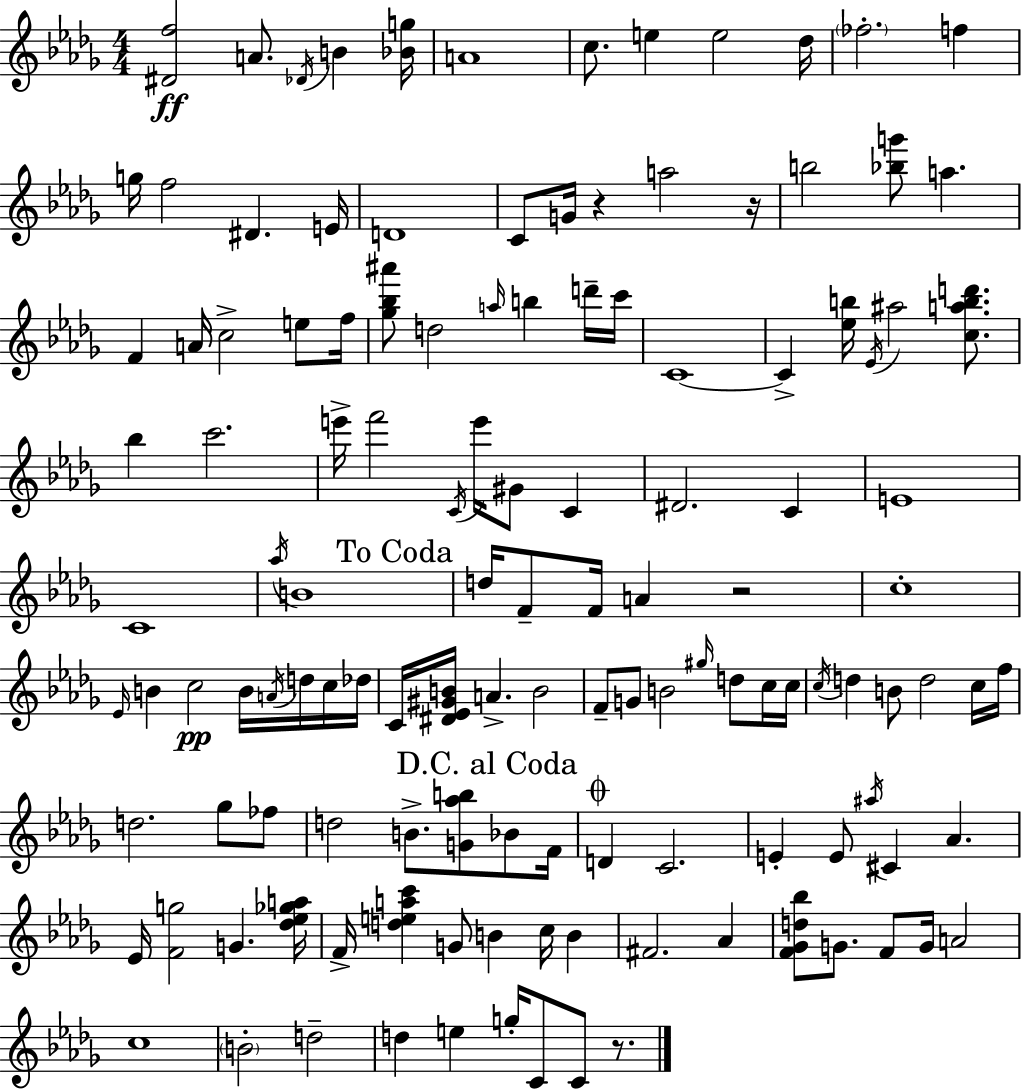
X:1
T:
M:4/4
L:1/8
K:Bbm
!ff![^Df]4 =A3/2 {/_D/2} =B2 [_B=g]/2 | =A8 | c3/2 =e2 =e4 d/2 | ._f6 =f2 |
=g/2 f4 ^D3 =E/2 | =D8 | C =G/2 z2 =a4 z/2 | =b4 [_b=g'] =a3 |
F2 =A/2 !accent!c4 =e f/2 | [gb^a'] =d4 {=a/2} =b2 !tenuto!=d'/2 c'/2 | C8- | !accent!C2 [e=b]/2 {/E/2} ^a4 [c=a=b=d']3/2 |
b2 c'6 | !accent!=e'/2 f'4 {/C/2} =e'/2 ^G C2 | ^D6 C2 | =E8 |
C8 | {/a/2} =B8 "^To Coda"| =d/2 !tenuto!F F/2 =A2 z4 | .c8 |
{E/2} =B2 !pp!c4 =B/2 {/=A/2} =d/2 c/2 _d/2 | C/2 [^DE^G=B]/2 !accent!=A3 =B4 | !tenuto!F =G =B4 {^g/2} =d c/2 c/2 | {/c/2} =d2 =B =d4 c/2 f/2 |
=d6 g _f | =d4 !accent!=B3/2 [=Ga=b] _B F/2 "^D.C. al Coda"| !coda!=D2 C6 | .=E2 =E {/^a/2} ^C2 _A3 |
E/2 [F=g]4 =G3 [de_g=a]/2 | !accent!F/2 [=d=e=ac']2 =G =B2 c/2 =B2 | ^F6 A2 | [FG=db] =G3/2 F =G/2 =A4 |
c8 | .=B4 !tenuto!=d4 | =d2 =e2 .=g/2 C C z3/2 |]